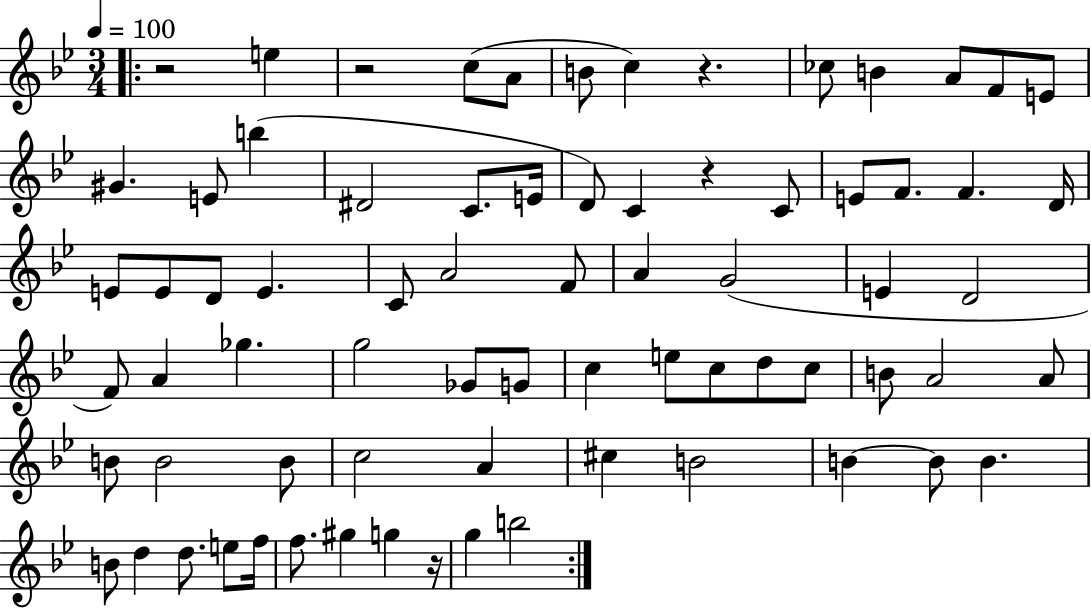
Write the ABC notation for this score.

X:1
T:
M:3/4
L:1/8
Q:1/4=100
K:Bb
|: z4 =e2 | z4 (c A | =B c2) z3 | _c =B2 A F =E |
^G3 =E (=b2 | ^D4 C3/2 =E/2 | D) C2 z2 C | =E F3/2 F3 D/2 |
=E =E D =E3 | C A4 F | A2 (G4 | =E2 D4 |
F) A2 _g3 | g4 _G =G | c2 =e c d c | =B A4 A |
=B =B4 =B | c4 A2 | ^c2 =B4 | =B2- =B =B3 |
=B d2 d3/2 =e f/2 | f3/2 ^g2 =g2 z/2 | g2 =b4 :|